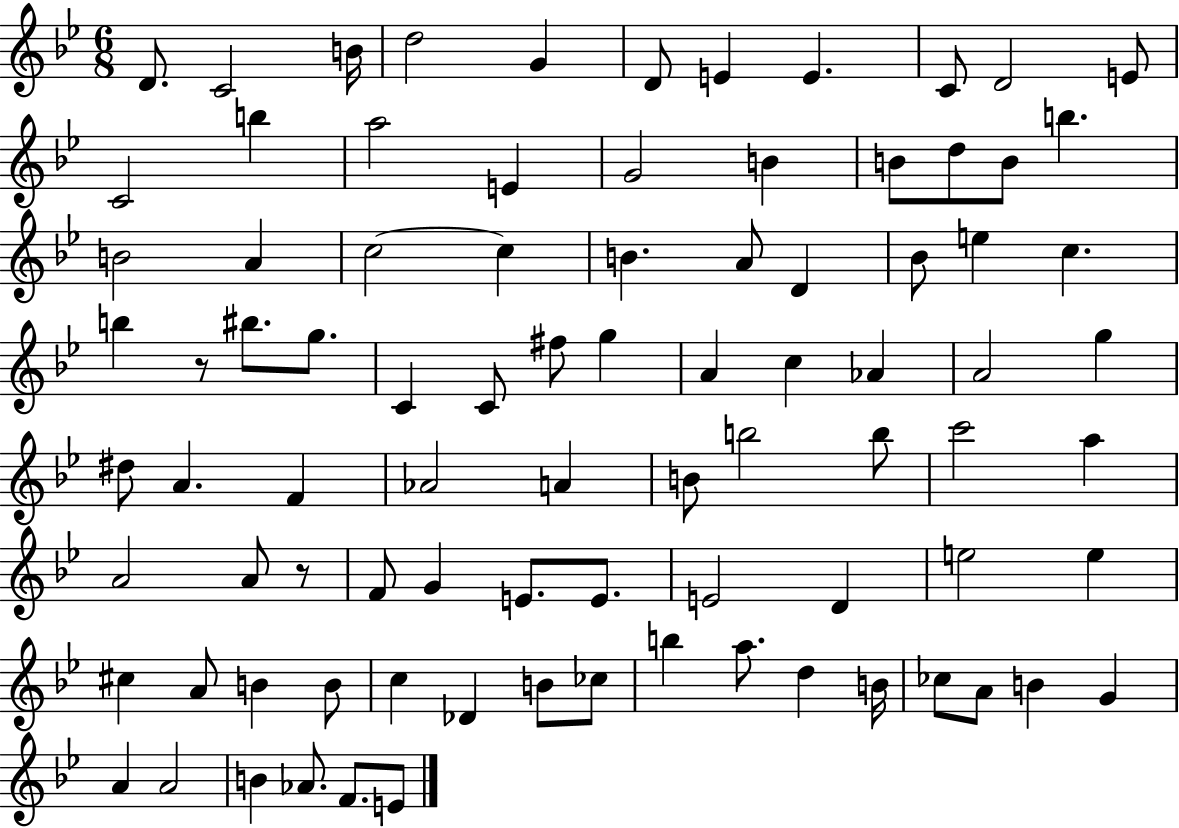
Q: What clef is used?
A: treble